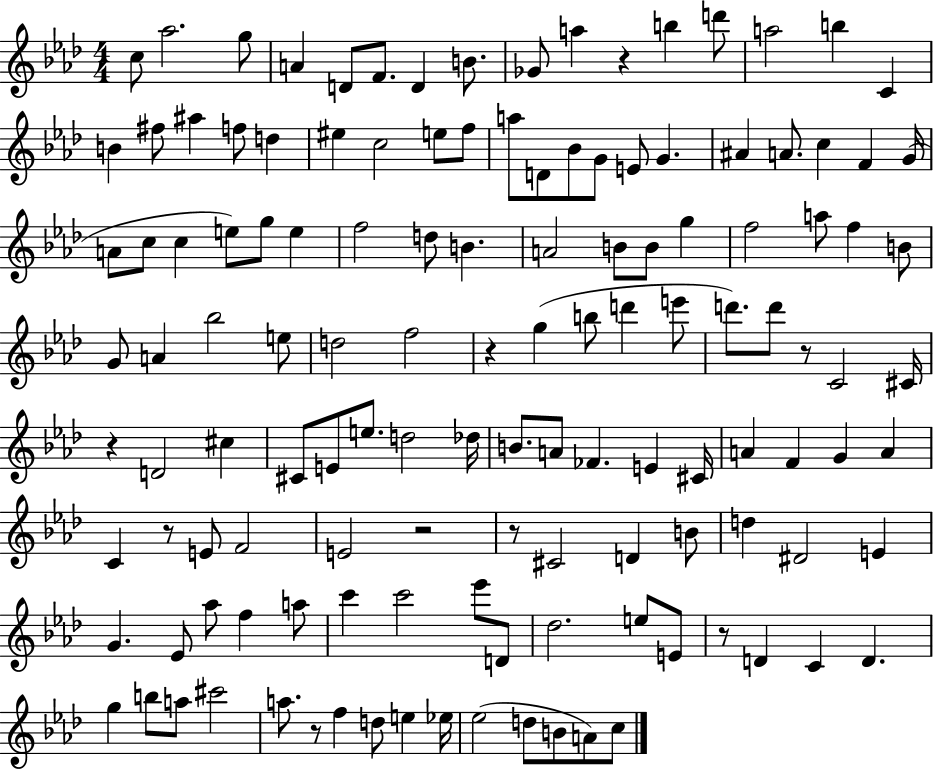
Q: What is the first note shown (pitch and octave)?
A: C5